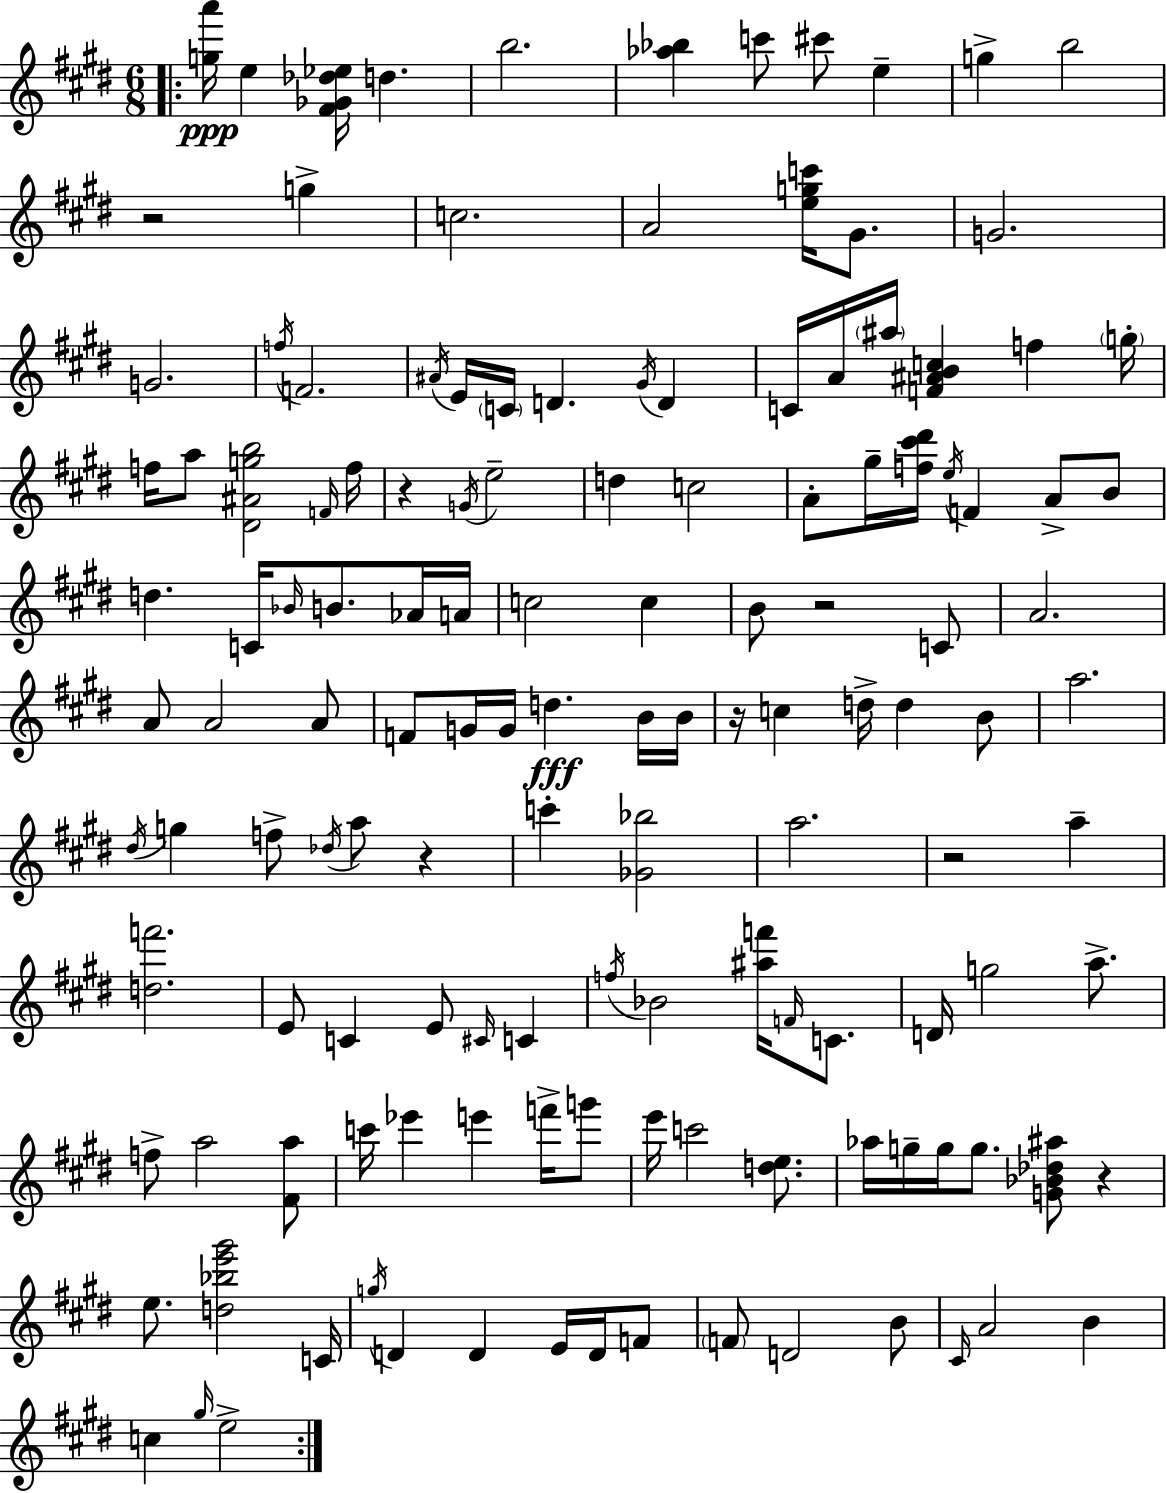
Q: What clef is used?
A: treble